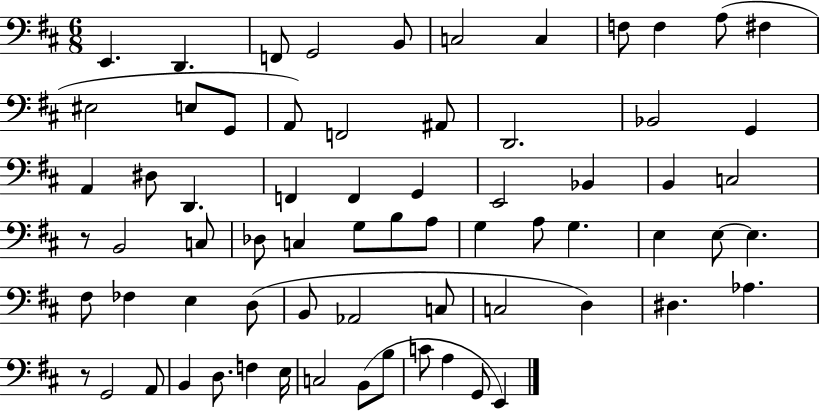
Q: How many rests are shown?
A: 2